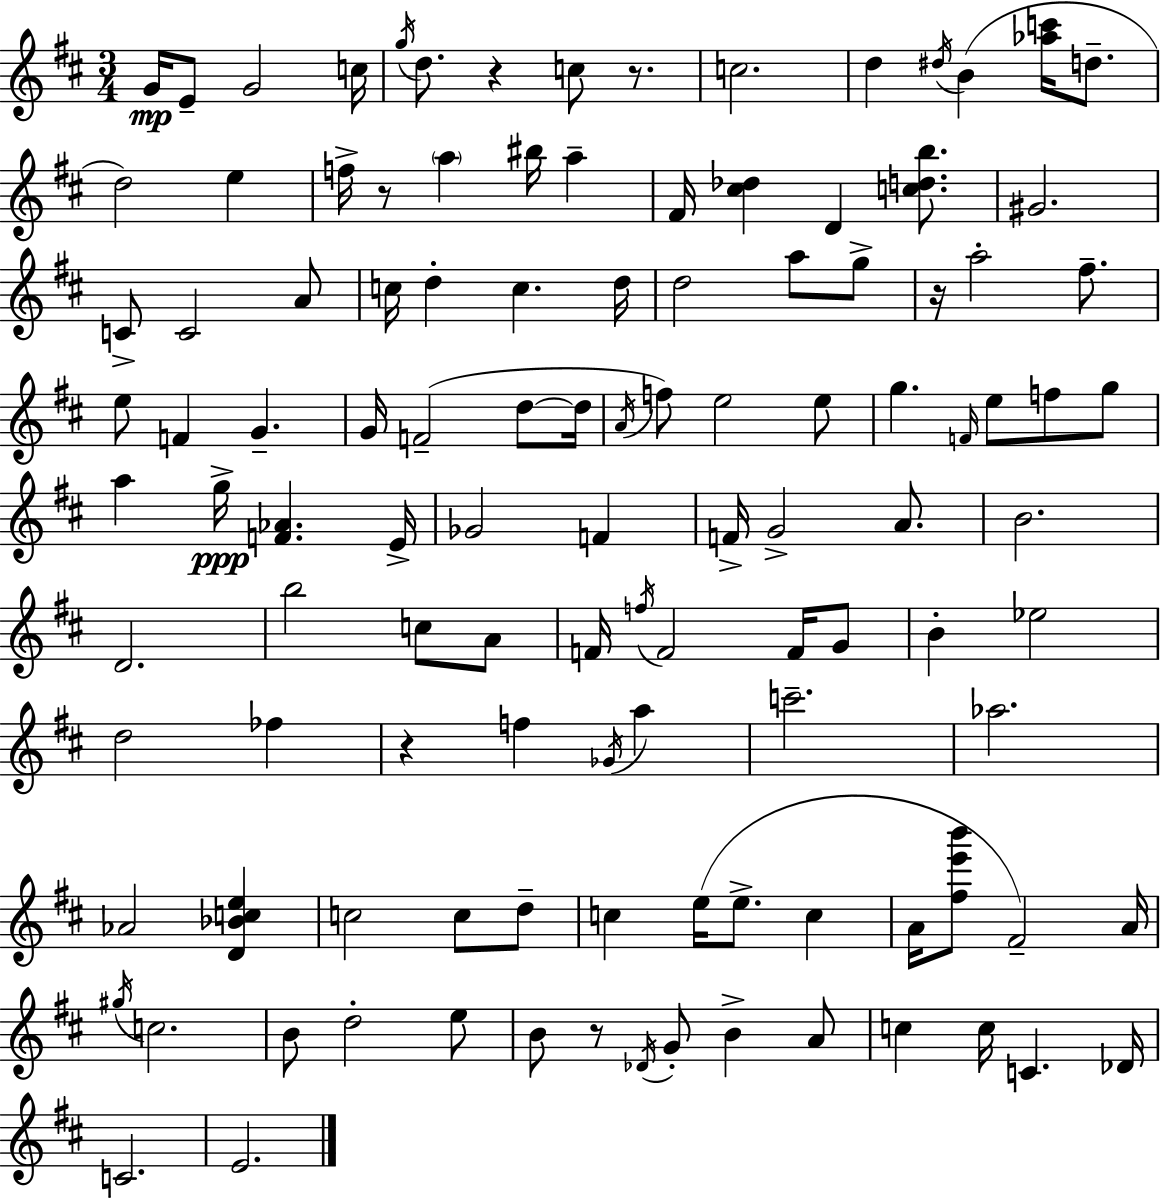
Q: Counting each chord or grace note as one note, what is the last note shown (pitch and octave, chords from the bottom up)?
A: E4